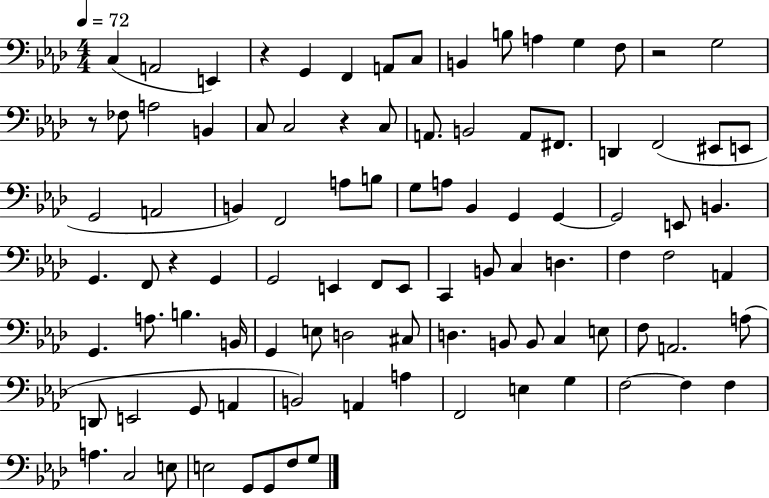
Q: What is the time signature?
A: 4/4